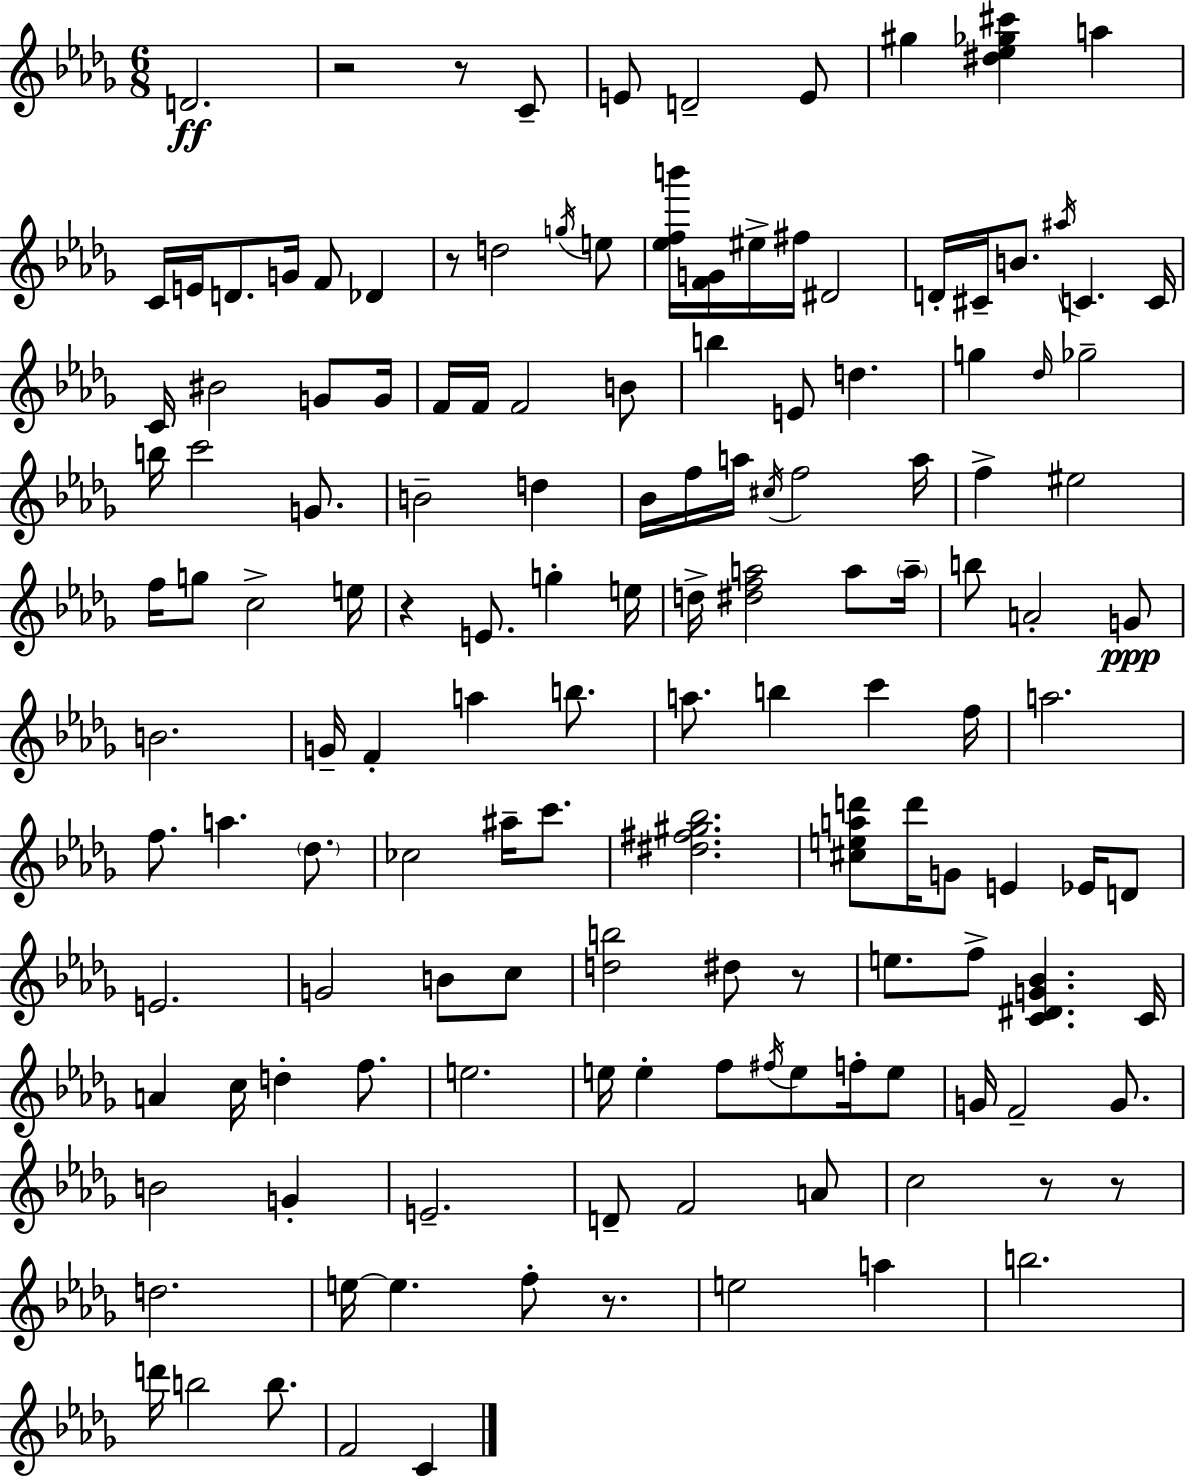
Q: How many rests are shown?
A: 8